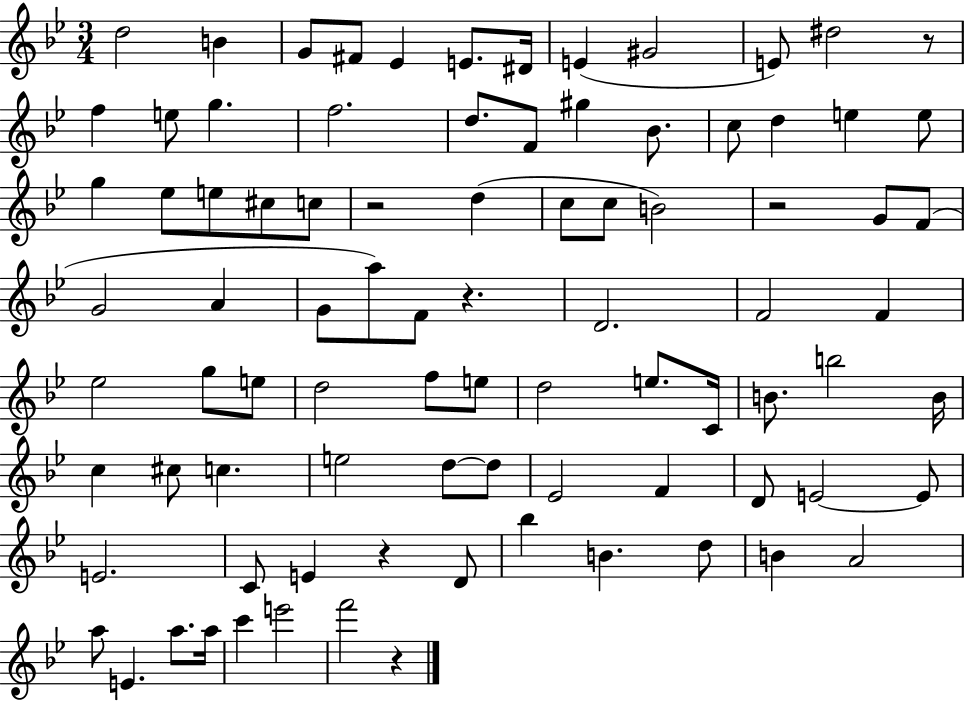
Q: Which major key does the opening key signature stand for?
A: Bb major